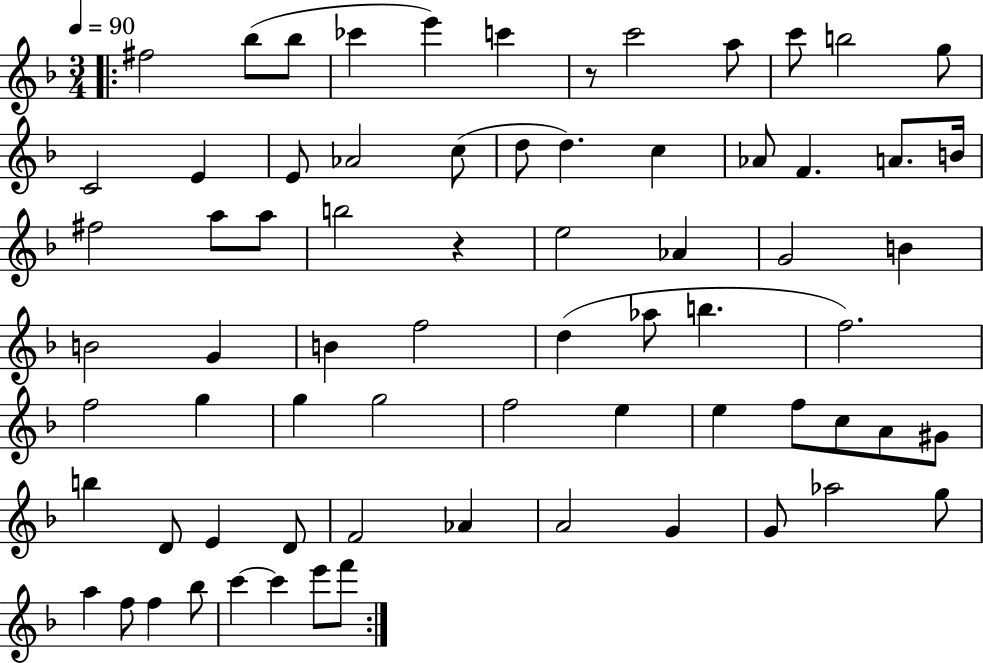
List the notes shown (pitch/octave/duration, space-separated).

F#5/h Bb5/e Bb5/e Cb6/q E6/q C6/q R/e C6/h A5/e C6/e B5/h G5/e C4/h E4/q E4/e Ab4/h C5/e D5/e D5/q. C5/q Ab4/e F4/q. A4/e. B4/s F#5/h A5/e A5/e B5/h R/q E5/h Ab4/q G4/h B4/q B4/h G4/q B4/q F5/h D5/q Ab5/e B5/q. F5/h. F5/h G5/q G5/q G5/h F5/h E5/q E5/q F5/e C5/e A4/e G#4/e B5/q D4/e E4/q D4/e F4/h Ab4/q A4/h G4/q G4/e Ab5/h G5/e A5/q F5/e F5/q Bb5/e C6/q C6/q E6/e F6/e